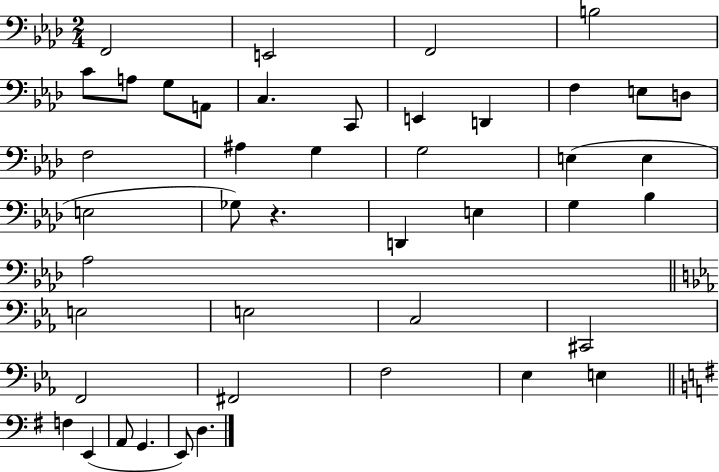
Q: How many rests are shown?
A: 1